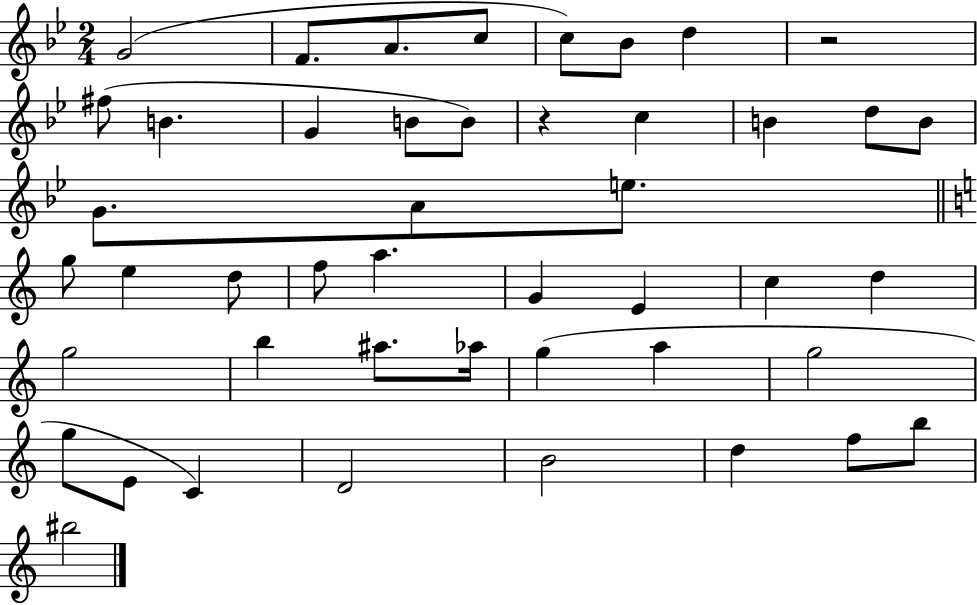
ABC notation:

X:1
T:
M:2/4
L:1/8
K:Bb
(G4 | F3/2 A3/2 c | c) B d2 | z4 |
(^f =B3 | G2 =B =B) | z2 c2 | =B2 d =B |
G3/2 A =e3/2 ||
K:C
g e2 d | f a3 | G2 E2 | c2 d2 |
g4 | b2 ^a3/2 _a/2 | (g2 a2 | g4 |
g E C2) | D4 | B4 | d2 f b |
^b4 |]